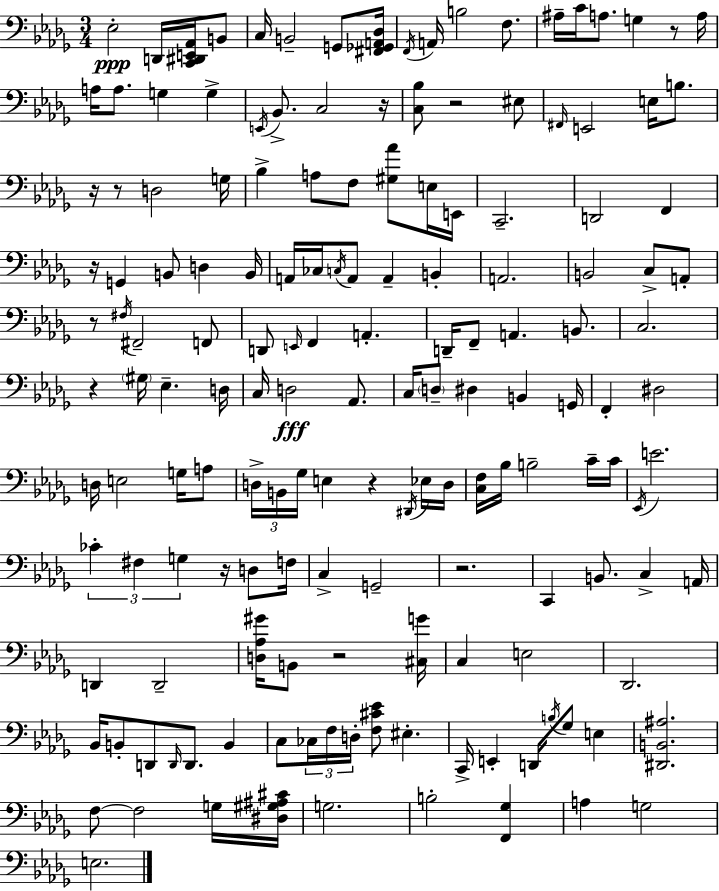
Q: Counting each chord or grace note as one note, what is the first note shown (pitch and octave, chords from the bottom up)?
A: Eb3